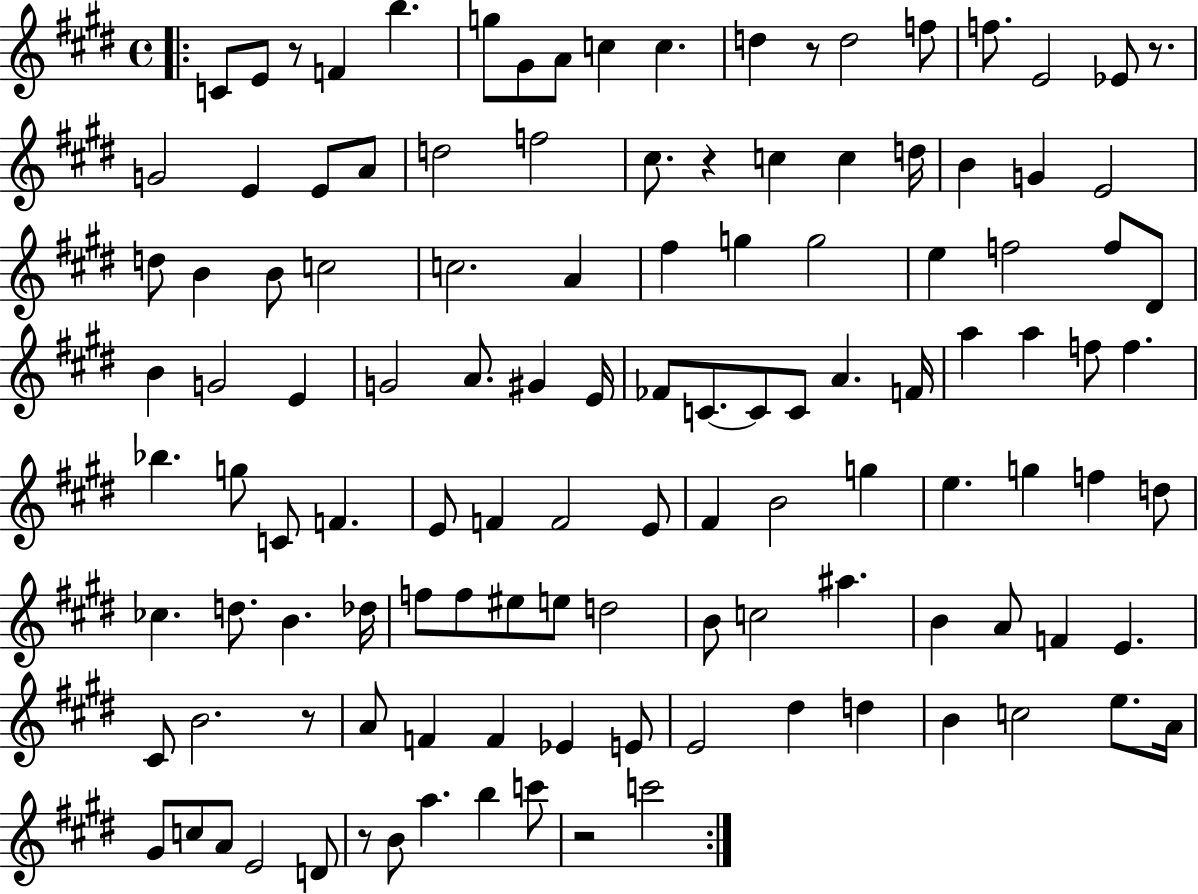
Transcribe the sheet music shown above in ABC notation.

X:1
T:
M:C
L:1/8
K:E
|: =C E z =F2 b3 | =g ^G A =c2 =c3 | =d2 z =d4 =f | =f3/2 E4 _E z3/2 |
=G4 E2 E A | =d4 =f4 | c3/2 z2 =c2 =c2 =d/2 | B2 =G2 E4 |
=d B2 B =c4 | =c6 A2 | f2 =g2 =g4 | e2 =f4 =f D |
B2 =G4 E2 | =G4 A3/2 ^G2 E/2 | _F =C3/2- =C =C A3 =F/2 | a2 a2 =f =f3 |
_b3 =g =C =F3 | E =F2 =F4 E | F2 B4 =g2 | e3 =g2 =f2 =d |
_c3 =d3/2 B3 _d/2 | =f =f ^e =e =d4 | B =c4 ^a3 | B2 A =F2 E3 |
C B6 z | A =F2 =F2 _E2 =E | E4 d2 =d2 | B2 =c4 e3/2 A/2 |
G =c A E4 =D | z B a3 b2 =c' | z4 =c'4 :|